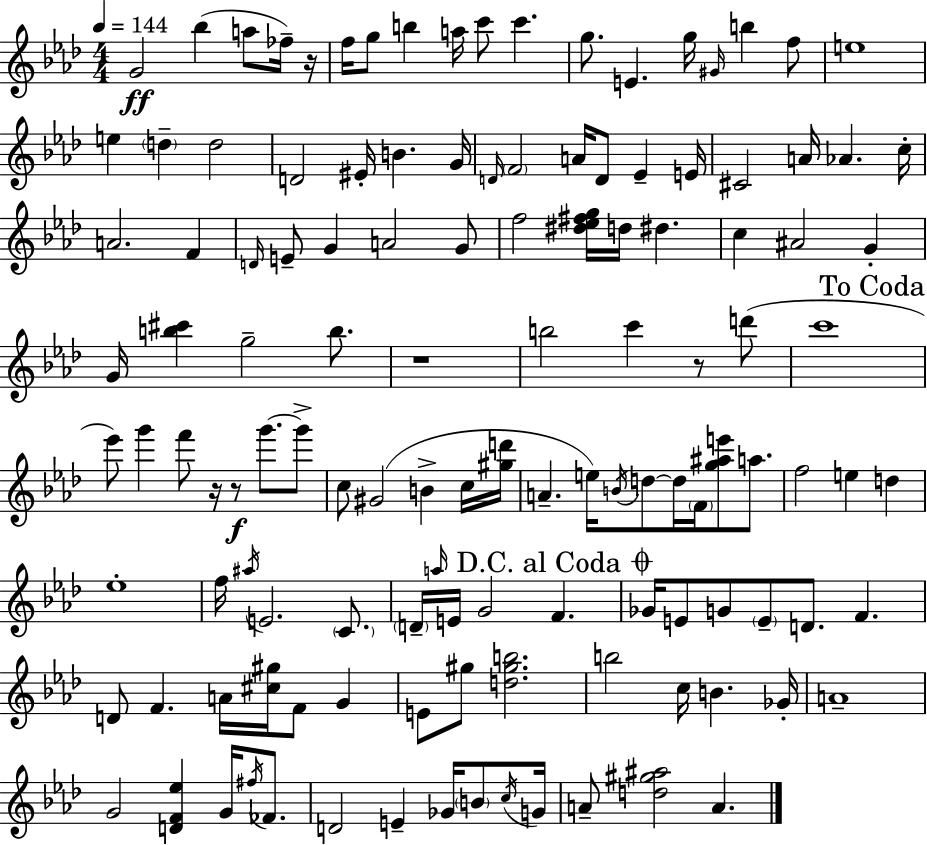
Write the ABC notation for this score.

X:1
T:
M:4/4
L:1/8
Q:1/4=144
K:Ab
!ff!G4 (b2 =a !tenuto!_f/2) z/2 | f/2 g =b2 =a/2 c' c'3 | g3/2 =E3 g/2 {^G/2} =b2 f | =e8 |
=e2 !tenuto!=d2 =d4 | =D4 .^E/2 =B3 G/2 | {=D/2} F4 =A/2 =D !tenuto!E2 =E/2 | ^C4 =A/2 _A3 .=c/2 |
=A6 F2 | {=D/2} !tenuto!=E G2 =A4 G | f4 [^de^fg]/2 =d/2 ^d3 | c2 ^A4 .G2 |
G/2 [=b^c']2 !tenuto!g4 =b3/2 | z8 | =b4 c'2 z (=d' | c'8 "^To Coda"|
e') g'2 f' z/2 !f!z g'3/2- !accent!g' | c (^G4 !accent!=B2 c/2 [^g=d']/2 | !tenuto!=A3 =e/2) {/=B/2} =d- =d/2 F/2 [g^a=e'] =a3/2 | f4 =e2 =d2 |
.e8 | f/2 {/^a/2} =E6 C3/2 | !tenuto!=D/2 {=a/2} =E/2 G4 F3 "^D.C. al Coda"| !coda!_G/2 =E =G !tenuto!=E =D3/2 F3 |
=D F3 =A/2 [^c^g]/2 F =G2 | =E ^g [=d^g=b]6 | =b4 c/2 =B3 ._G/2 | !tenuto!=A8 |
G4 [=DFe]2 G/2 {/^f/2} _F3/2 | =D4 !tenuto!=E2 _G/2 =B {/c/2} =G/2 | !tenuto!=A [=d^g^a]4 =A3 |]